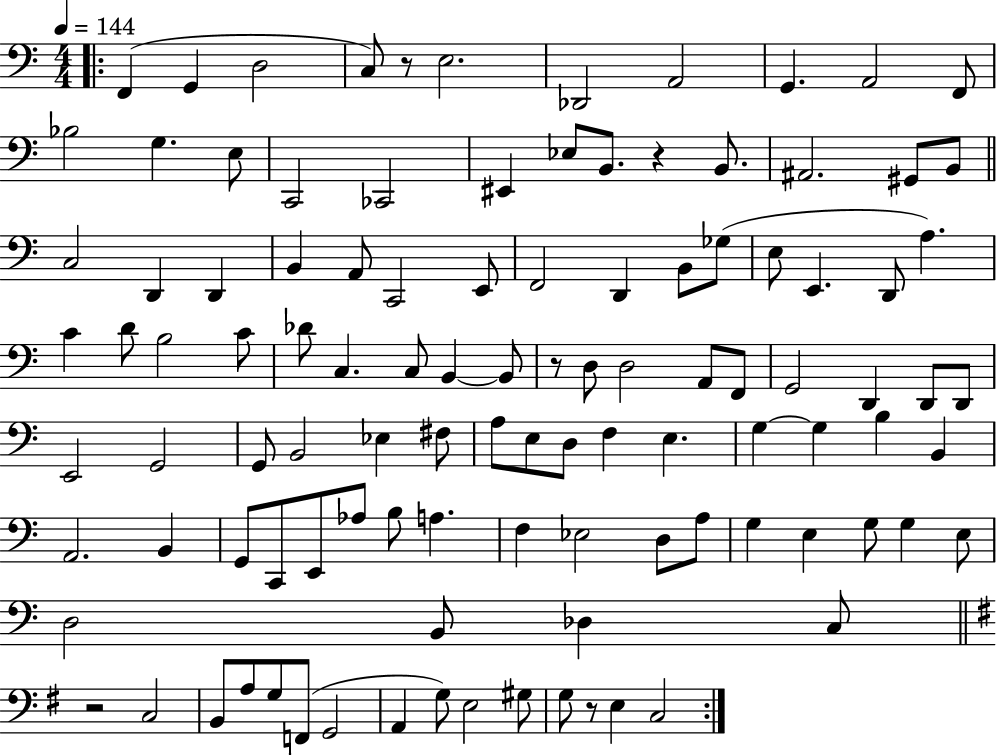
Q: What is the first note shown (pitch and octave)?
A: F2